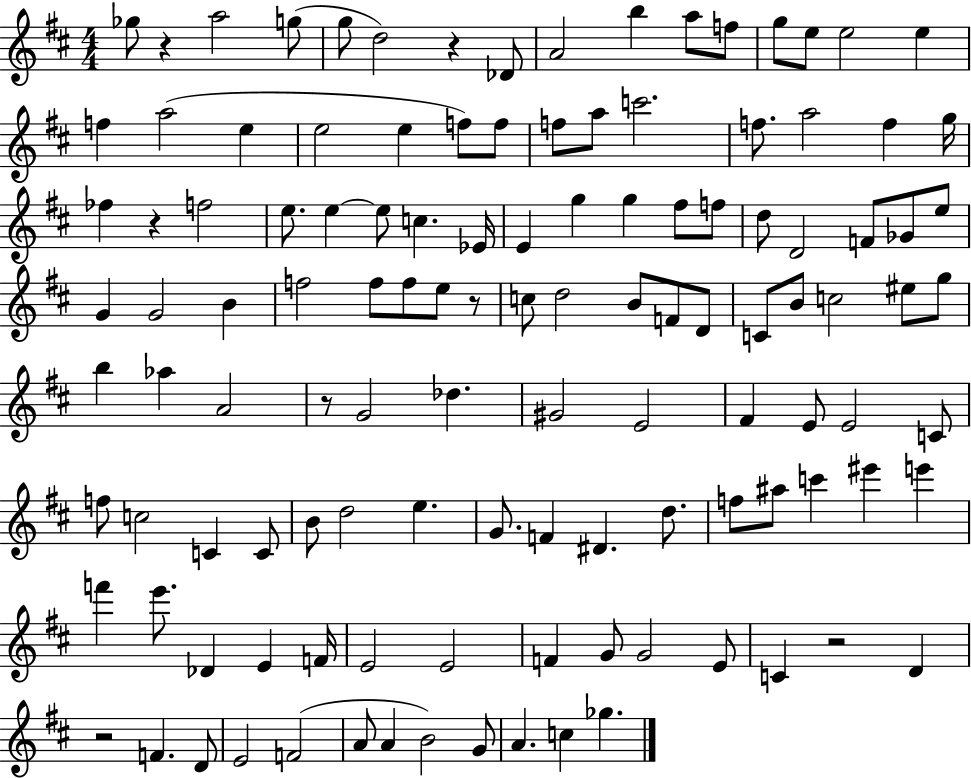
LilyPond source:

{
  \clef treble
  \numericTimeSignature
  \time 4/4
  \key d \major
  ges''8 r4 a''2 g''8( | g''8 d''2) r4 des'8 | a'2 b''4 a''8 f''8 | g''8 e''8 e''2 e''4 | \break f''4 a''2( e''4 | e''2 e''4 f''8) f''8 | f''8 a''8 c'''2. | f''8. a''2 f''4 g''16 | \break fes''4 r4 f''2 | e''8. e''4~ e''8 c''4. ees'16 | e'4 g''4 g''4 fis''8 f''8 | d''8 d'2 f'8 ges'8 e''8 | \break g'4 g'2 b'4 | f''2 f''8 f''8 e''8 r8 | c''8 d''2 b'8 f'8 d'8 | c'8 b'8 c''2 eis''8 g''8 | \break b''4 aes''4 a'2 | r8 g'2 des''4. | gis'2 e'2 | fis'4 e'8 e'2 c'8 | \break f''8 c''2 c'4 c'8 | b'8 d''2 e''4. | g'8. f'4 dis'4. d''8. | f''8 ais''8 c'''4 eis'''4 e'''4 | \break f'''4 e'''8. des'4 e'4 f'16 | e'2 e'2 | f'4 g'8 g'2 e'8 | c'4 r2 d'4 | \break r2 f'4. d'8 | e'2 f'2( | a'8 a'4 b'2) g'8 | a'4. c''4 ges''4. | \break \bar "|."
}